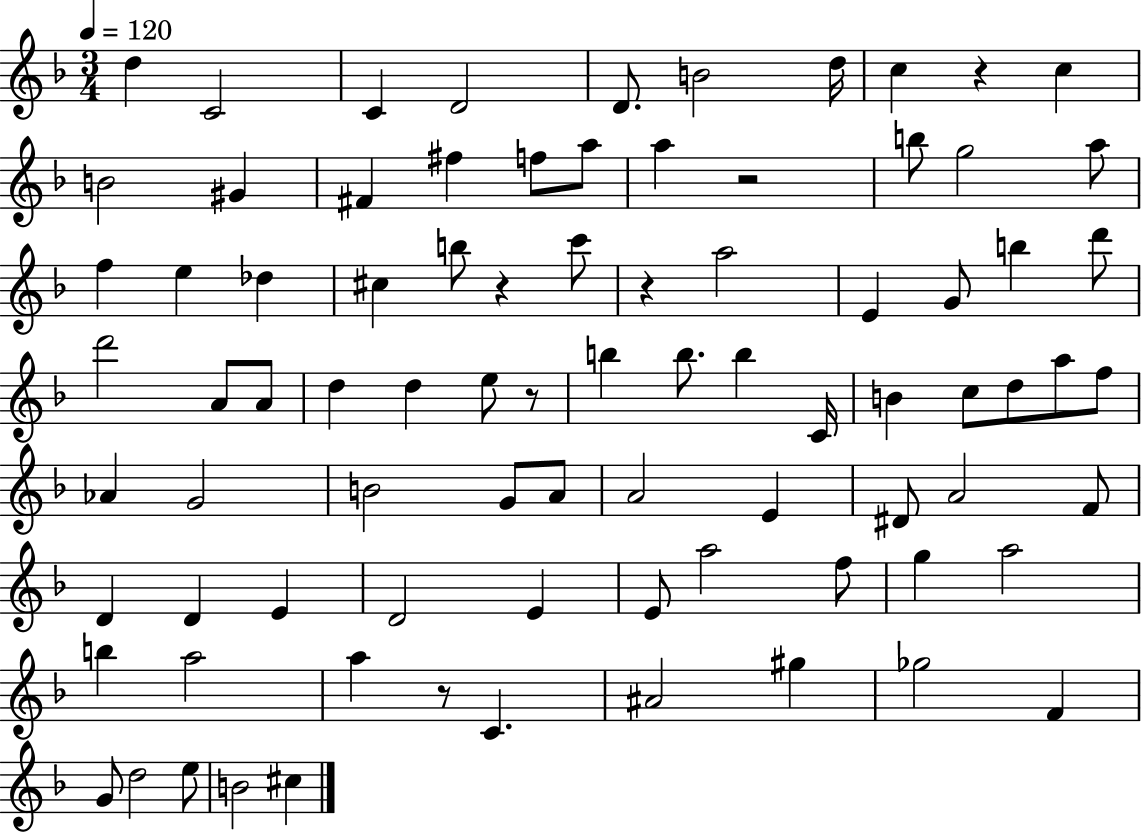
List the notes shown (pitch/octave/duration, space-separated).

D5/q C4/h C4/q D4/h D4/e. B4/h D5/s C5/q R/q C5/q B4/h G#4/q F#4/q F#5/q F5/e A5/e A5/q R/h B5/e G5/h A5/e F5/q E5/q Db5/q C#5/q B5/e R/q C6/e R/q A5/h E4/q G4/e B5/q D6/e D6/h A4/e A4/e D5/q D5/q E5/e R/e B5/q B5/e. B5/q C4/s B4/q C5/e D5/e A5/e F5/e Ab4/q G4/h B4/h G4/e A4/e A4/h E4/q D#4/e A4/h F4/e D4/q D4/q E4/q D4/h E4/q E4/e A5/h F5/e G5/q A5/h B5/q A5/h A5/q R/e C4/q. A#4/h G#5/q Gb5/h F4/q G4/e D5/h E5/e B4/h C#5/q